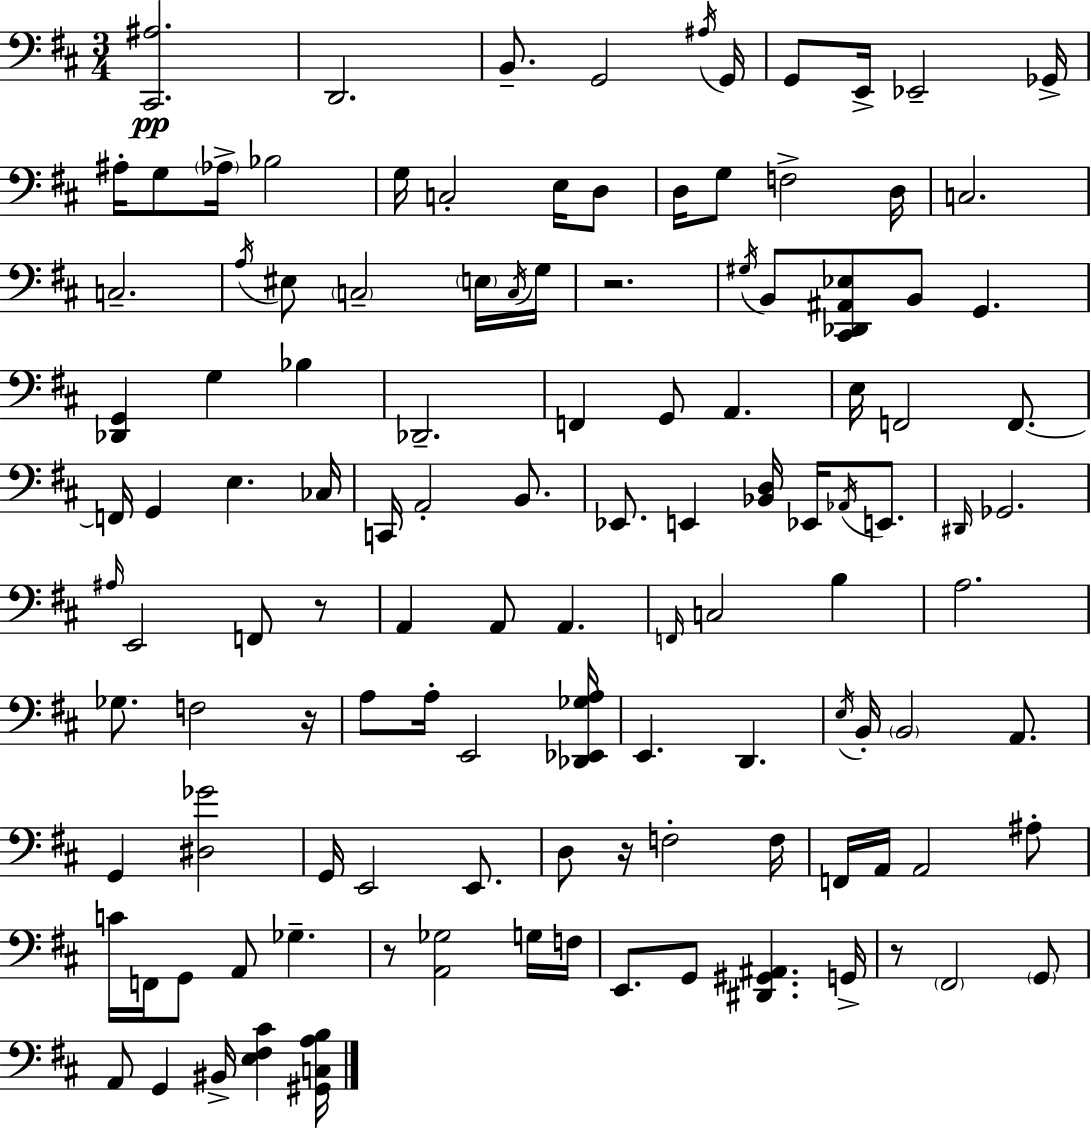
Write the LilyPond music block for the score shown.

{
  \clef bass
  \numericTimeSignature
  \time 3/4
  \key d \major
  <cis, ais>2.\pp | d,2. | b,8.-- g,2 \acciaccatura { ais16 } g,16 | g,8 e,16-> ees,2-- ges,16-> | \break ais16-. g8 \parenthesize aes16-> bes2 | g16 c2-. e16 d8 | d16 g8 f2-> d16 | c2. | \break c2.-- | \acciaccatura { a16 } eis8 \parenthesize c2-- \parenthesize e16 \acciaccatura { c16 } g16 | r2. | \acciaccatura { gis16 } b,8 <cis, des, ais, ees>8 b,8 g,4. | \break <des, g,>4 g4 bes4 | des,2.-- | f,4 g,8 a,4. | e16 f,2 f,8.~ | \break f,16 g,4 e4. ces16 | c,16 a,2-. b,8. | ees,8. e,4 <bes, d>16 ees,16 \acciaccatura { aes,16 } e,8. | \grace { dis,16 } ges,2. | \break \grace { ais16 } e,2 f,8 r8 | a,4 a,8 a,4. | \grace { f,16 } c2 b4 | a2. | \break ges8. f2 r16 | a8 a16-. e,2 <des, ees, ges a>16 | e,4. d,4. | \acciaccatura { e16 } b,16-. \parenthesize b,2 a,8. | \break g,4 <dis ges'>2 | g,16 e,2 e,8. | d8 r16 f2-. f16 | f,16 a,16 a,2 ais8-. | \break c'16 f,16 g,8 a,8 ges4.-- | r8 <a, ges>2 g16 f16 | e,8. g,8 <dis, gis, ais,>4. g,16-> | r8 \parenthesize fis,2 \parenthesize g,8 | \break a,8 g,4 bis,16-> <e fis cis'>4 <gis, c a b>16 | \bar "|."
}